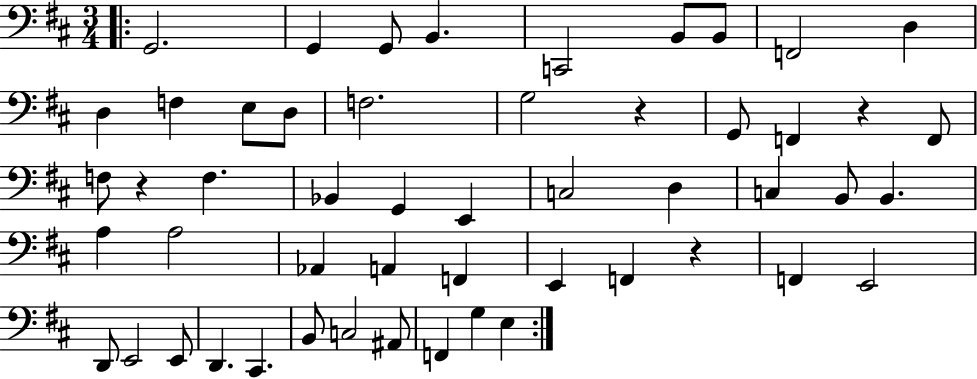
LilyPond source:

{
  \clef bass
  \numericTimeSignature
  \time 3/4
  \key d \major
  \repeat volta 2 { \bar ".|:" g,2. | g,4 g,8 b,4. | c,2 b,8 b,8 | f,2 d4 | \break d4 f4 e8 d8 | f2. | g2 r4 | g,8 f,4 r4 f,8 | \break f8 r4 f4. | bes,4 g,4 e,4 | c2 d4 | c4 b,8 b,4. | \break a4 a2 | aes,4 a,4 f,4 | e,4 f,4 r4 | f,4 e,2 | \break d,8 e,2 e,8 | d,4. cis,4. | b,8 c2 ais,8 | f,4 g4 e4 | \break }
}